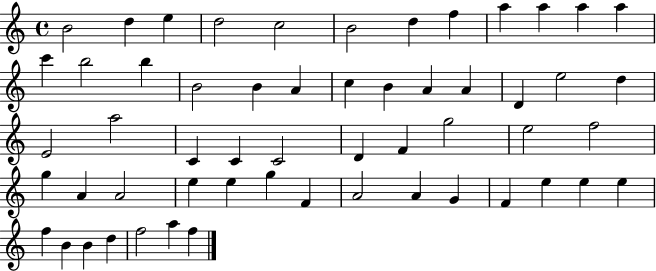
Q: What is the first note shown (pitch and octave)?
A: B4